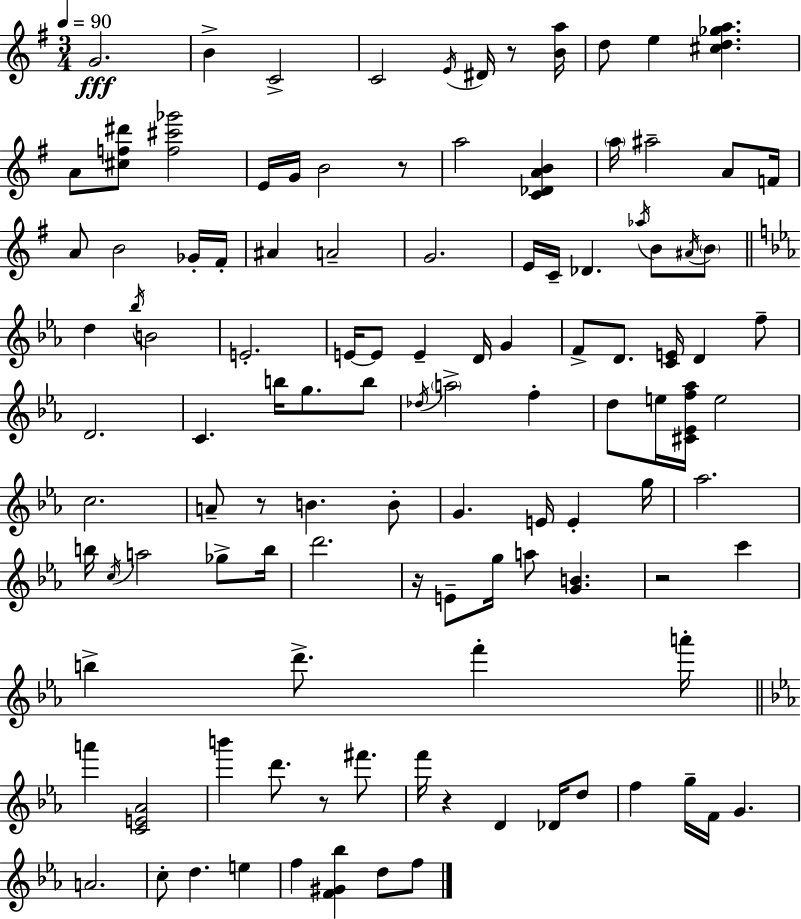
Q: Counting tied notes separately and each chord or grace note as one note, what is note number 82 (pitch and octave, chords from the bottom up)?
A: C6